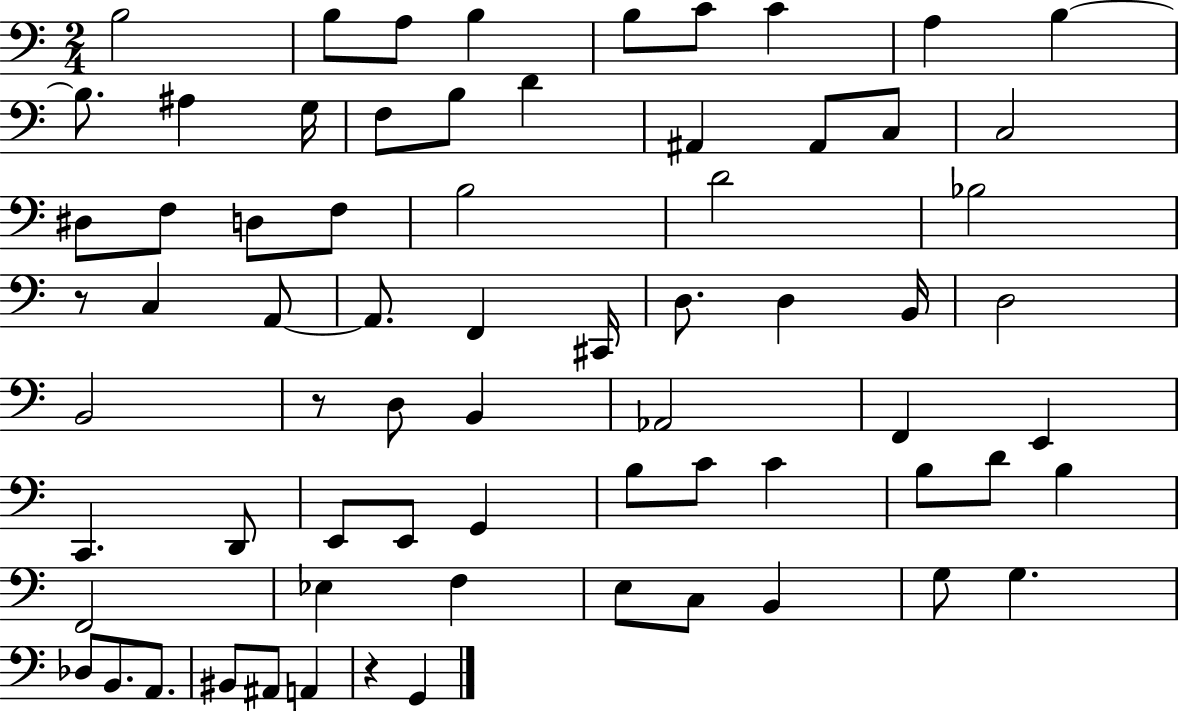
B3/h B3/e A3/e B3/q B3/e C4/e C4/q A3/q B3/q B3/e. A#3/q G3/s F3/e B3/e D4/q A#2/q A#2/e C3/e C3/h D#3/e F3/e D3/e F3/e B3/h D4/h Bb3/h R/e C3/q A2/e A2/e. F2/q C#2/s D3/e. D3/q B2/s D3/h B2/h R/e D3/e B2/q Ab2/h F2/q E2/q C2/q. D2/e E2/e E2/e G2/q B3/e C4/e C4/q B3/e D4/e B3/q F2/h Eb3/q F3/q E3/e C3/e B2/q G3/e G3/q. Db3/e B2/e. A2/e. B#2/e A#2/e A2/q R/q G2/q